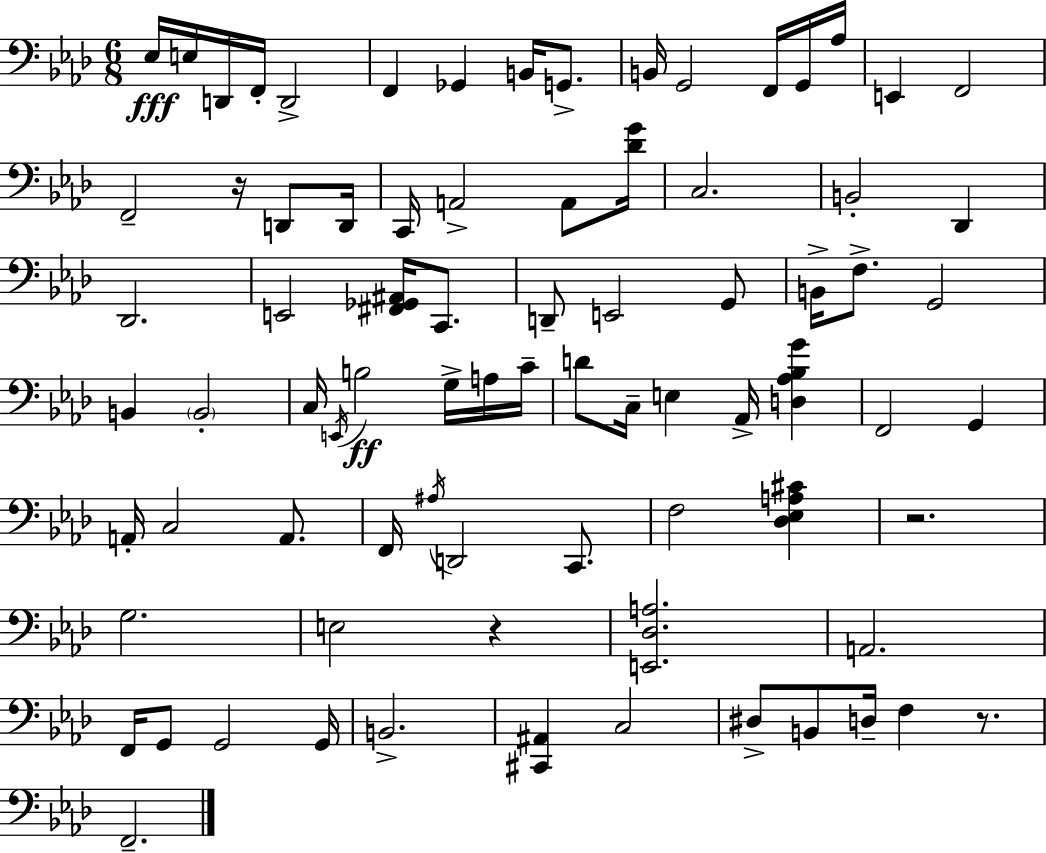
X:1
T:
M:6/8
L:1/8
K:Fm clef=bass
!fff!E,/2 =E,/2 =D,,/2 .F,,/2 !accent!=D,,4 | F,,2 _G,,2 =B,,/2 !accent!=G,,3/2 | =B,,/2 G,,4 F,,/2 G,,/2 A,/2 | =E,,2 F,,4 |
!tenuto!F,,4 z/2 =D,, =D,,/2 | C,,/2 !accent!=A,,4 =A,, [DG]/2 | C,6 | .=B,,4 D,,2 |
D,,6 | =E,,4 [^F,,_G,,^A,,]/2 C,,3/2 | !tenuto!=D,, =E,,4 G,, | !accent!=B,,/2 !accent!F,3/2 G,,4 |
=B,,2 .=B,,4 | C,/2 {/=E,,/2} !ff!=B,4 !accent!G,/2 =A,/2 !tenuto!C/2 | =D !tenuto!C,/2 =E,2 !accent!A,,/2 [=D,A,B,G]2 | F,,4 G,,2 |
.=A,,/2 C,4 =A,,3/2 | F,,/2 {/^A,/2} =D,,4 C,,3/2 | F,4 [D,E,=A,^C]2 | z6 |
G,6 | =E,4 z2 | [=E,,D,=A,]6 | =A,,6 |
F,,/2 G,, G,,4 G,,/2 | !accent!=B,,6 | [^C,,^A,,]2 =C,4 | !accent!^D, =B,, !tenuto!=D,/2 F,2 z3/2 |
!tenuto!F,,6 |]